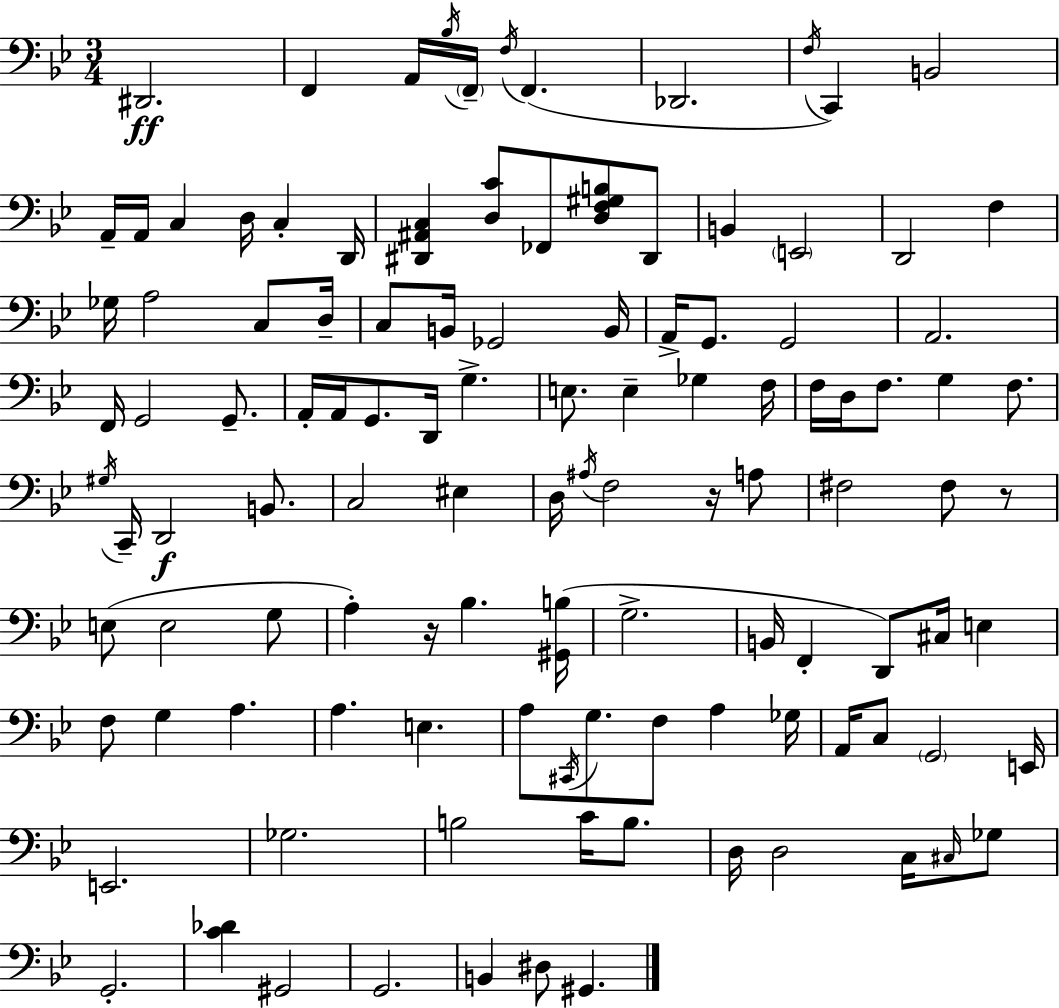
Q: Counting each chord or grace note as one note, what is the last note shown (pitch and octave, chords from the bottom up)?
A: G#2